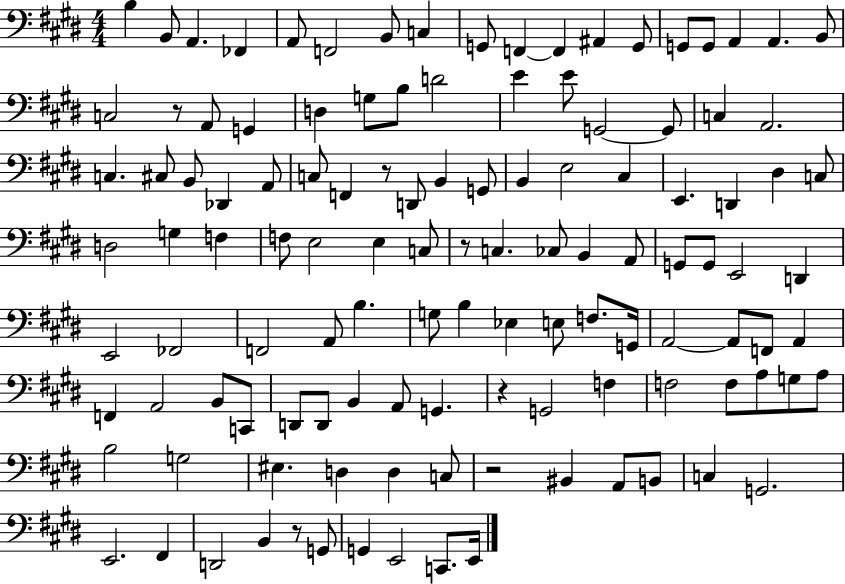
B3/q B2/e A2/q. Fb2/q A2/e F2/h B2/e C3/q G2/e F2/q F2/q A#2/q G2/e G2/e G2/e A2/q A2/q. B2/e C3/h R/e A2/e G2/q D3/q G3/e B3/e D4/h E4/q E4/e G2/h G2/e C3/q A2/h. C3/q. C#3/e B2/e Db2/q A2/e C3/e F2/q R/e D2/e B2/q G2/e B2/q E3/h C#3/q E2/q. D2/q D#3/q C3/e D3/h G3/q F3/q F3/e E3/h E3/q C3/e R/e C3/q. Cb3/e B2/q A2/e G2/e G2/e E2/h D2/q E2/h Fb2/h F2/h A2/e B3/q. G3/e B3/q Eb3/q E3/e F3/e. G2/s A2/h A2/e F2/e A2/q F2/q A2/h B2/e C2/e D2/e D2/e B2/q A2/e G2/q. R/q G2/h F3/q F3/h F3/e A3/e G3/e A3/e B3/h G3/h E#3/q. D3/q D3/q C3/e R/h B#2/q A2/e B2/e C3/q G2/h. E2/h. F#2/q D2/h B2/q R/e G2/e G2/q E2/h C2/e. E2/s